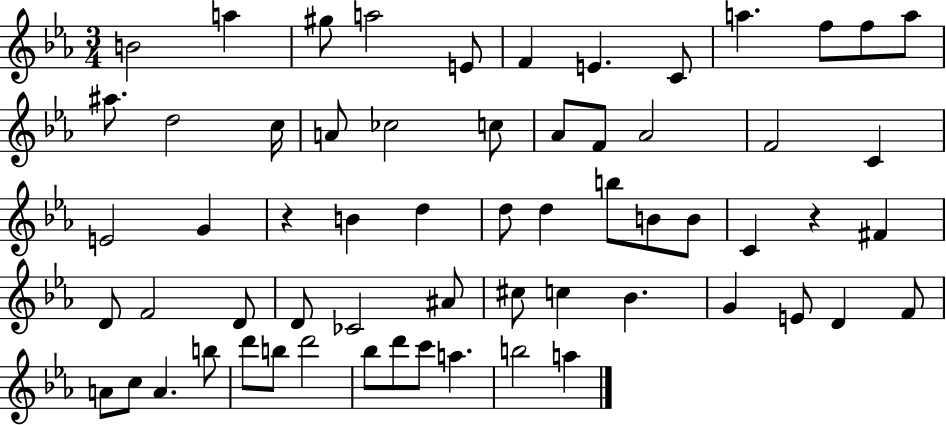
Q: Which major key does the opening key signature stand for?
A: Eb major